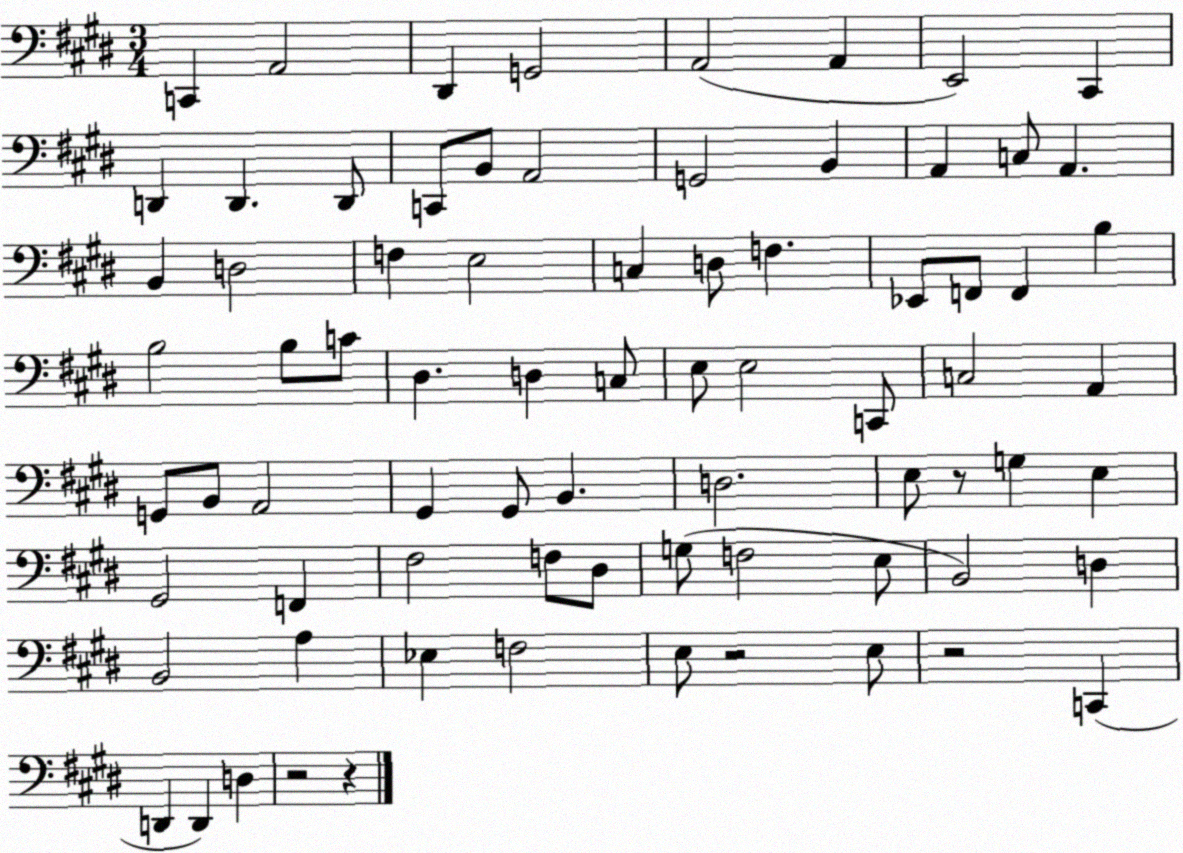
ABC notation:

X:1
T:
M:3/4
L:1/8
K:E clef=bass
=C,,2 A,,4 | D,,2 =G,,4 | (A,,4 A,,2 | E,,4) C,,2 |
=D,,2 =D,,3 =D,, | =C,, B,, A,,4 | =G,,4 B,,2 | A,,2 =C, A,,3 |
B,,2 =D,4 | =F,2 E,4 | =C,2 =D, =F,3 | _E,, =F,, =F,,2 B,2 |
B,4 B, =C | D,3 =D,2 =C, | E, E,4 =C,, | =C,4 A,,2 |
=G,, B,, A,,4 | G,,2 G,, B,,3 | =D,6 | E, z =G,2 E,2 |
G,,4 =F,,2 | F,4 =F, D, | (=G, =F,4 E, | B,,4) =D,2 |
B,,4 A,2 | _E,2 =F,4 | E, z4 E, | z4 (=C,,2 |
=D,,2 =D,,2) =D,2 | z4 z2 |]